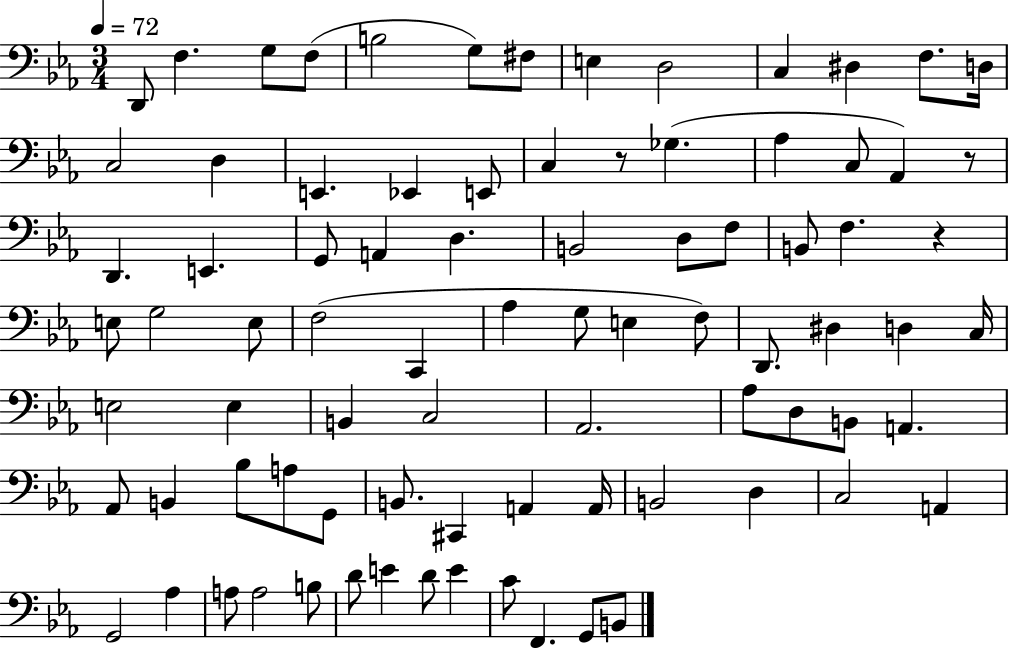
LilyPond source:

{
  \clef bass
  \numericTimeSignature
  \time 3/4
  \key ees \major
  \tempo 4 = 72
  d,8 f4. g8 f8( | b2 g8) fis8 | e4 d2 | c4 dis4 f8. d16 | \break c2 d4 | e,4. ees,4 e,8 | c4 r8 ges4.( | aes4 c8 aes,4) r8 | \break d,4. e,4. | g,8 a,4 d4. | b,2 d8 f8 | b,8 f4. r4 | \break e8 g2 e8 | f2( c,4 | aes4 g8 e4 f8) | d,8. dis4 d4 c16 | \break e2 e4 | b,4 c2 | aes,2. | aes8 d8 b,8 a,4. | \break aes,8 b,4 bes8 a8 g,8 | b,8. cis,4 a,4 a,16 | b,2 d4 | c2 a,4 | \break g,2 aes4 | a8 a2 b8 | d'8 e'4 d'8 e'4 | c'8 f,4. g,8 b,8 | \break \bar "|."
}